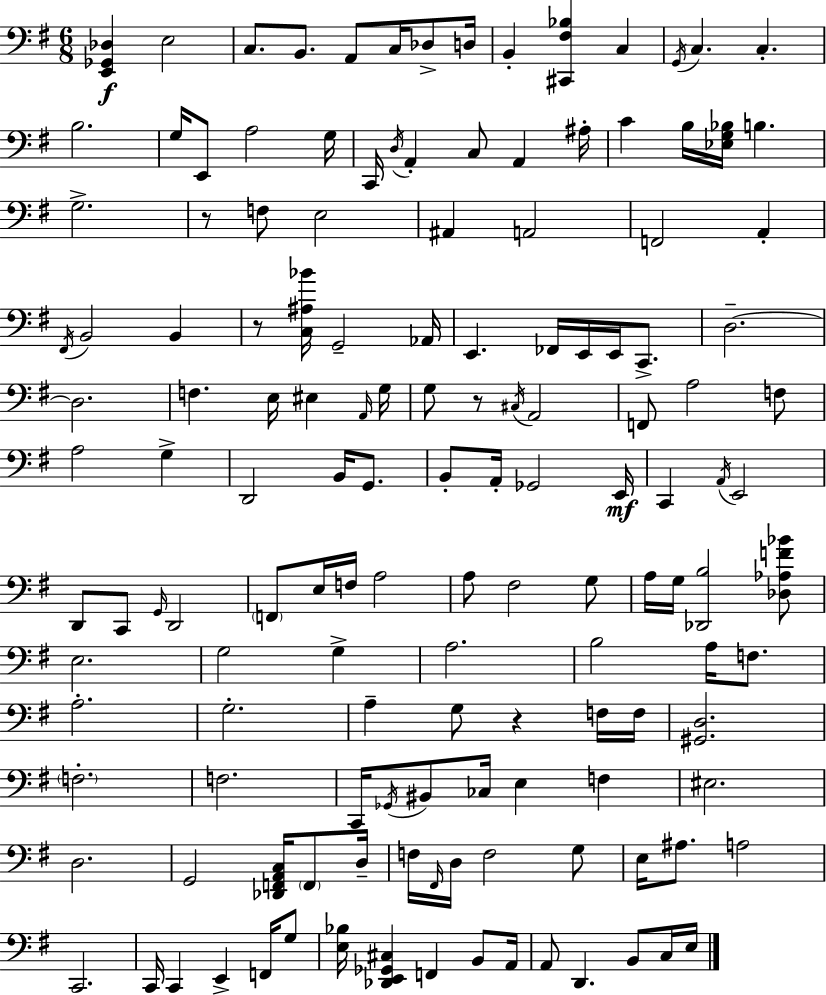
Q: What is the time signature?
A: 6/8